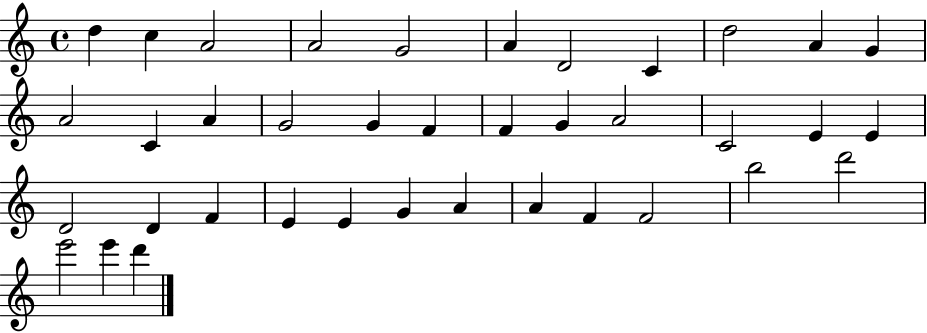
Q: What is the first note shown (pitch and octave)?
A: D5